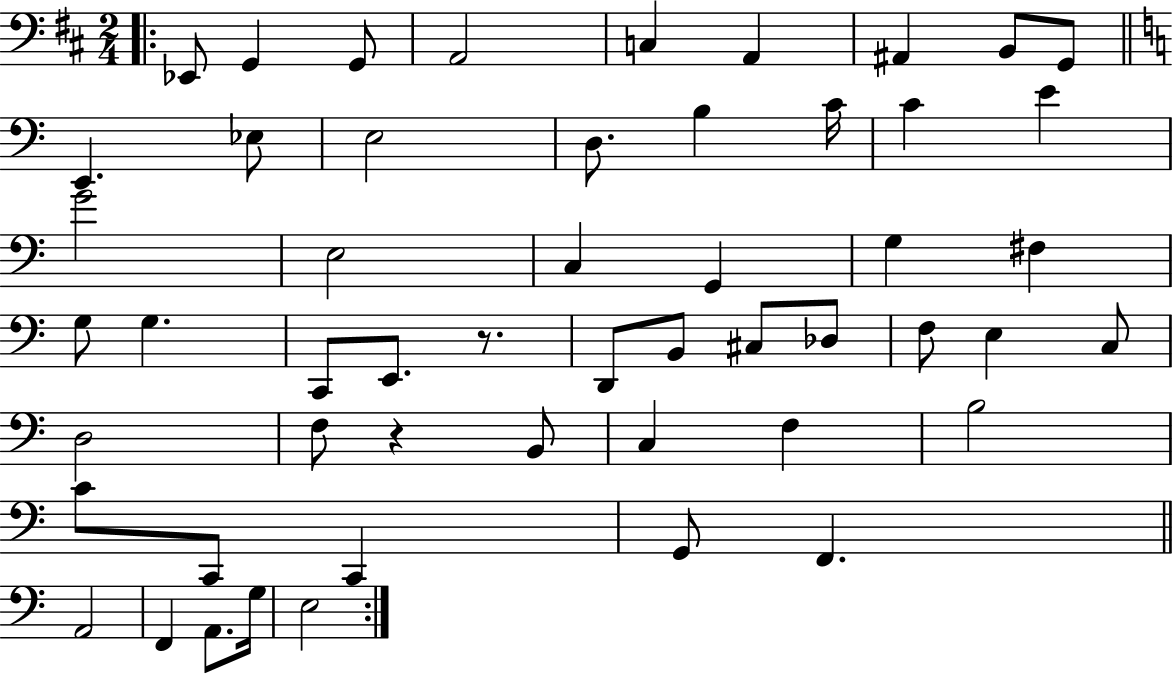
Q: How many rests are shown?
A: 2